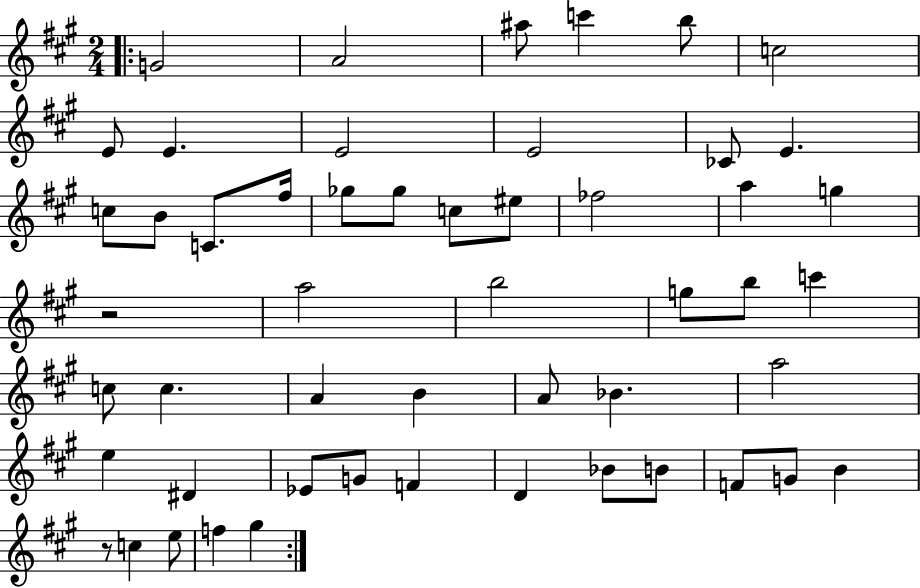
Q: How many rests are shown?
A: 2